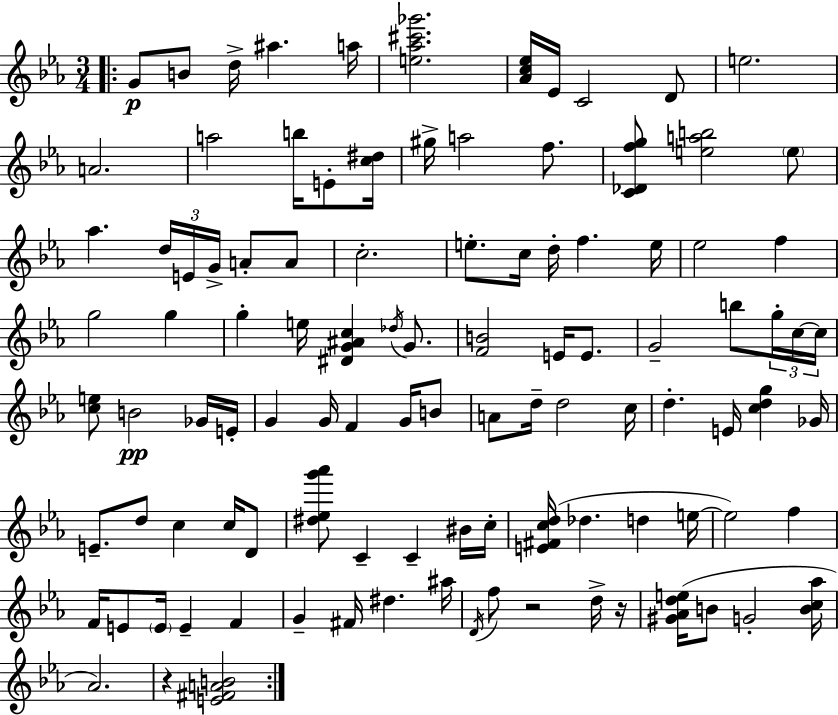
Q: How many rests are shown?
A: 3